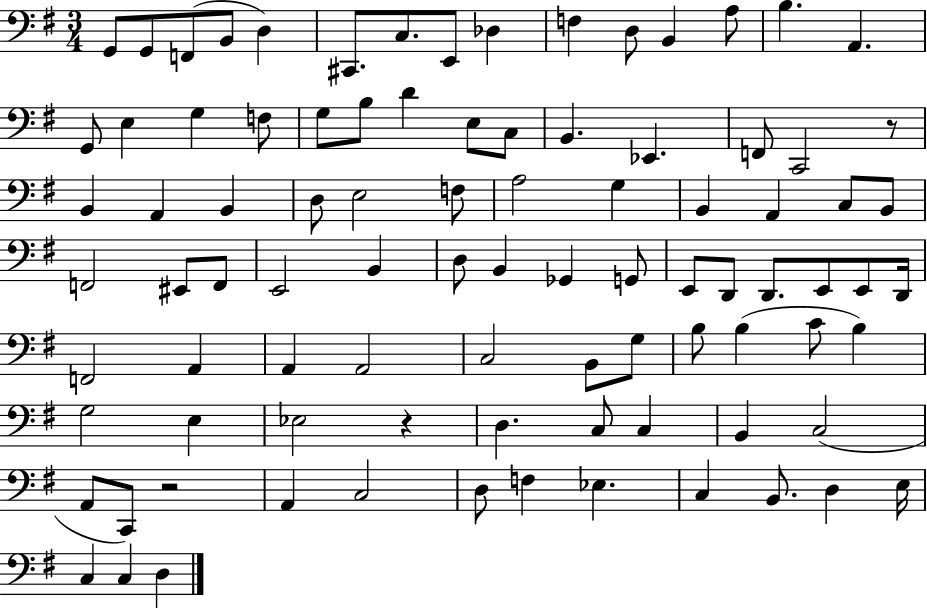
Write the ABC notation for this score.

X:1
T:
M:3/4
L:1/8
K:G clef=bass
G,, G,, (=F,, B,, D,2) | ^C,,3/2 =C,3/2 E,, _D,2 | =F,2 D, B,,2 A, | B,3 A,,3 |
G,, E,2 G,2 =F, | G, B, D2 E, C, | B,,3 _E,,3 | =F,, C,,4 z |
B,,2 A,,2 B,,2 | D, E,4 =F, | A,4 G,2 | B,,2 A,,2 C, B,, |
=F,,4 ^E,, =F,, | E,,4 B,,2 | D, B,,2 _G,,2 =G,, | E,, D,, D,,3/2 E,, E,, D,,/2 |
=F,,4 A,,2 | A,,2 A,,4 | C,4 B,, G, | B, (B,2 C B,2) |
G,4 E,2 | _E,4 z2 | D,3 C, C,2 | B,,2 (C,4 |
A,, C,,) z4 | A,,2 C,4 | D, =F,2 _E,3 | C,2 B,,3/2 D,2 E,/2 |
C,2 C,2 D,2 |]